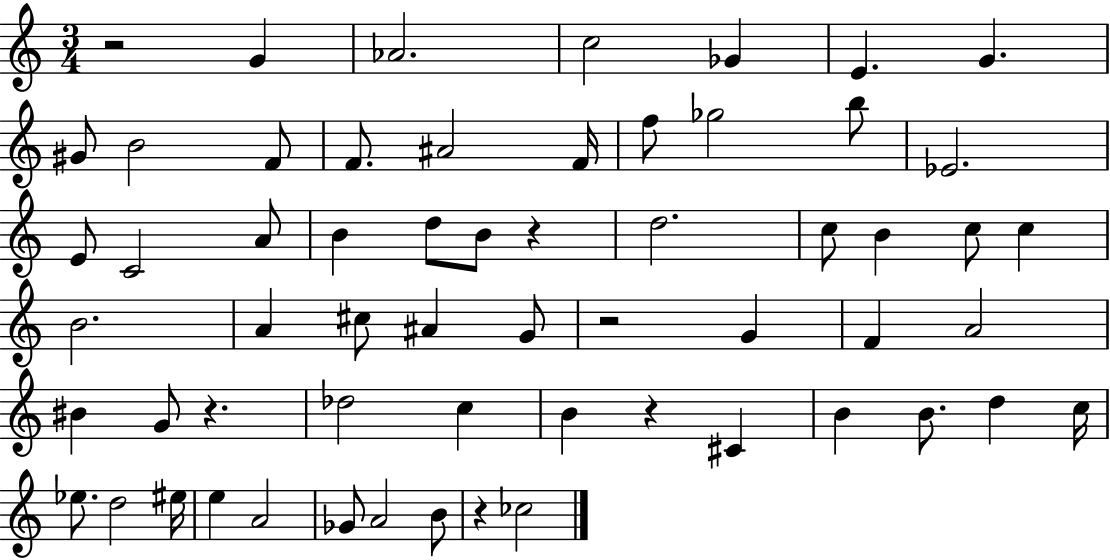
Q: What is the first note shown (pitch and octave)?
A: G4